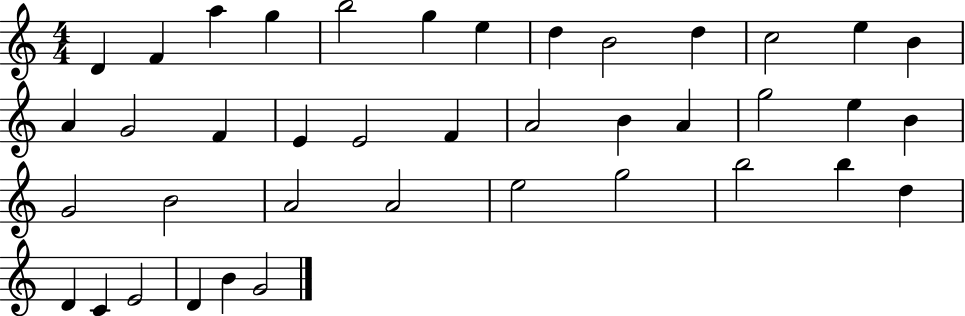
D4/q F4/q A5/q G5/q B5/h G5/q E5/q D5/q B4/h D5/q C5/h E5/q B4/q A4/q G4/h F4/q E4/q E4/h F4/q A4/h B4/q A4/q G5/h E5/q B4/q G4/h B4/h A4/h A4/h E5/h G5/h B5/h B5/q D5/q D4/q C4/q E4/h D4/q B4/q G4/h